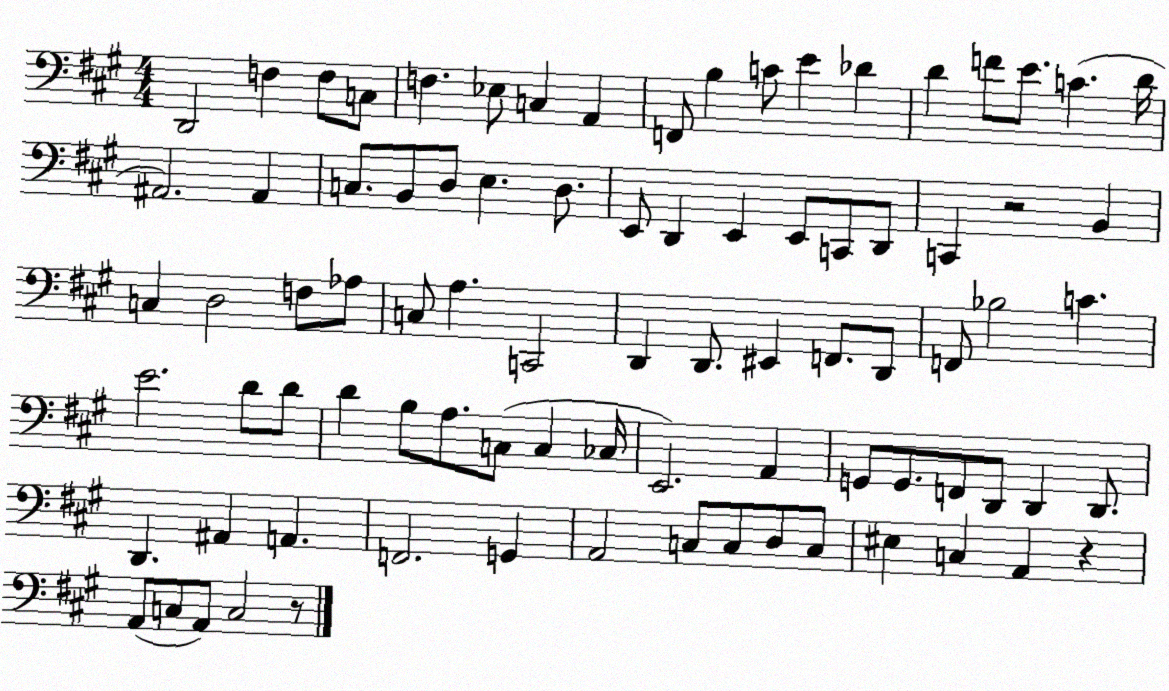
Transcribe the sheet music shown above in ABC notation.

X:1
T:
M:4/4
L:1/8
K:A clef=bass
D,,4 =F,2 =F, =C, | =F,3 _E, =C,2 A,,2 | =F,, B,2 =C E2 _D2 | D2 =F E3/2 (=C3 D/2 |
^A,,6) ^A,,2 | =C,3/2 B,, D, E,3 D,3/2 | E,, D,,2 E,,2 E,, =C,, D,, | =C,,2 z4 B,,2 |
=C,2 D,4 =F, _A, | =C, A,3 =C,,4 | D,,2 D,,3/2 ^E,,2 =F,,3/2 D,, | =F,, _B,4 =C3 |
E6 D D | D2 B, A,3/2 (=C, =C,2 _C,/2 | E,,6) A,,2 | =G,, =G,,3/2 =F,, D,, D,,2 D,,3/2 |
D,,3 ^A,,2 =A,,3 | =F,,6 =G,,2 | A,,4 =C, =C, D, =C, | ^E,2 =C,2 A,,2 z2 |
(A,, =C, A,,) =C,4 z |]